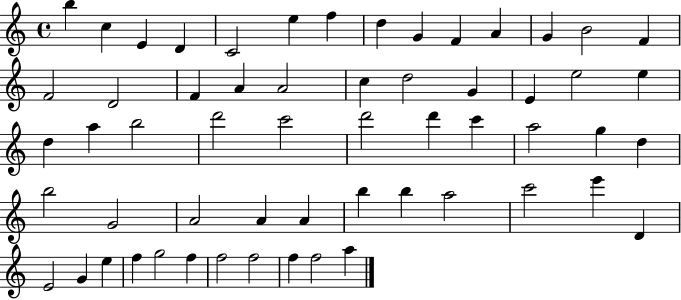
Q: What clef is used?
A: treble